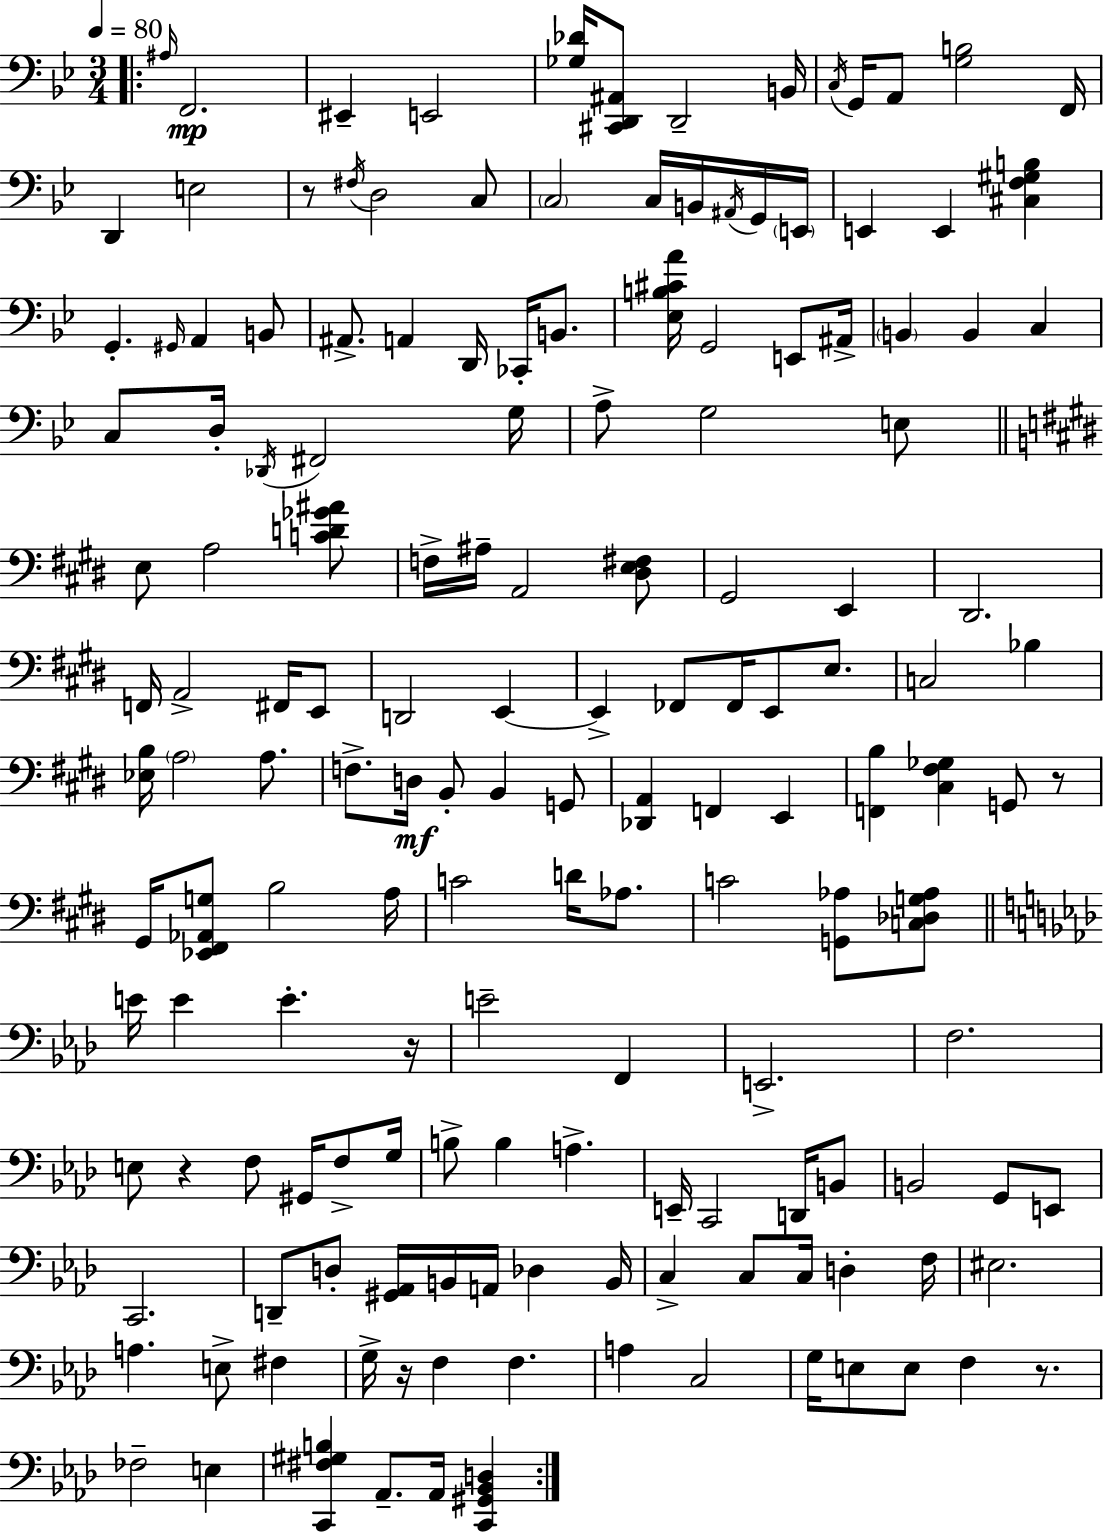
{A#3/s} F2/h. E#2/q E2/h [Gb3,Db4]/s [C#2,D2,A#2]/e D2/h B2/s {C3/s} G2/s A2/e [G3,B3]/h F2/s D2/q E3/h R/e {F#3/s} D3/h C3/e C3/h C3/s B2/s {A#2/s} G2/s E2/s E2/q E2/q [C#3,F3,G#3,B3]/q G2/q. {G#2/s} A2/q B2/e A#2/e. A2/q D2/s Cb2/s B2/e. [Eb3,B3,C#4,A4]/s G2/h E2/e A#2/s B2/q B2/q C3/q C3/e D3/s {Db2/s} F#2/h G3/s A3/e G3/h E3/e E3/e A3/h [C4,D4,Gb4,A#4]/e F3/s A#3/s A2/h [D#3,E3,F#3]/e G#2/h E2/q D#2/h. F2/s A2/h F#2/s E2/e D2/h E2/q E2/q Fb2/e Fb2/s E2/e E3/e. C3/h Bb3/q [Eb3,B3]/s A3/h A3/e. F3/e. D3/s B2/e B2/q G2/e [Db2,A2]/q F2/q E2/q [F2,B3]/q [C#3,F#3,Gb3]/q G2/e R/e G#2/s [Eb2,F#2,Ab2,G3]/e B3/h A3/s C4/h D4/s Ab3/e. C4/h [G2,Ab3]/e [C3,Db3,G3,Ab3]/e E4/s E4/q E4/q. R/s E4/h F2/q E2/h. F3/h. E3/e R/q F3/e G#2/s F3/e G3/s B3/e B3/q A3/q. E2/s C2/h D2/s B2/e B2/h G2/e E2/e C2/h. D2/e D3/e [G#2,Ab2]/s B2/s A2/s Db3/q B2/s C3/q C3/e C3/s D3/q F3/s E#3/h. A3/q. E3/e F#3/q G3/s R/s F3/q F3/q. A3/q C3/h G3/s E3/e E3/e F3/q R/e. Fb3/h E3/q [C2,F#3,G#3,B3]/q Ab2/e. Ab2/s [C2,G#2,Bb2,D3]/q